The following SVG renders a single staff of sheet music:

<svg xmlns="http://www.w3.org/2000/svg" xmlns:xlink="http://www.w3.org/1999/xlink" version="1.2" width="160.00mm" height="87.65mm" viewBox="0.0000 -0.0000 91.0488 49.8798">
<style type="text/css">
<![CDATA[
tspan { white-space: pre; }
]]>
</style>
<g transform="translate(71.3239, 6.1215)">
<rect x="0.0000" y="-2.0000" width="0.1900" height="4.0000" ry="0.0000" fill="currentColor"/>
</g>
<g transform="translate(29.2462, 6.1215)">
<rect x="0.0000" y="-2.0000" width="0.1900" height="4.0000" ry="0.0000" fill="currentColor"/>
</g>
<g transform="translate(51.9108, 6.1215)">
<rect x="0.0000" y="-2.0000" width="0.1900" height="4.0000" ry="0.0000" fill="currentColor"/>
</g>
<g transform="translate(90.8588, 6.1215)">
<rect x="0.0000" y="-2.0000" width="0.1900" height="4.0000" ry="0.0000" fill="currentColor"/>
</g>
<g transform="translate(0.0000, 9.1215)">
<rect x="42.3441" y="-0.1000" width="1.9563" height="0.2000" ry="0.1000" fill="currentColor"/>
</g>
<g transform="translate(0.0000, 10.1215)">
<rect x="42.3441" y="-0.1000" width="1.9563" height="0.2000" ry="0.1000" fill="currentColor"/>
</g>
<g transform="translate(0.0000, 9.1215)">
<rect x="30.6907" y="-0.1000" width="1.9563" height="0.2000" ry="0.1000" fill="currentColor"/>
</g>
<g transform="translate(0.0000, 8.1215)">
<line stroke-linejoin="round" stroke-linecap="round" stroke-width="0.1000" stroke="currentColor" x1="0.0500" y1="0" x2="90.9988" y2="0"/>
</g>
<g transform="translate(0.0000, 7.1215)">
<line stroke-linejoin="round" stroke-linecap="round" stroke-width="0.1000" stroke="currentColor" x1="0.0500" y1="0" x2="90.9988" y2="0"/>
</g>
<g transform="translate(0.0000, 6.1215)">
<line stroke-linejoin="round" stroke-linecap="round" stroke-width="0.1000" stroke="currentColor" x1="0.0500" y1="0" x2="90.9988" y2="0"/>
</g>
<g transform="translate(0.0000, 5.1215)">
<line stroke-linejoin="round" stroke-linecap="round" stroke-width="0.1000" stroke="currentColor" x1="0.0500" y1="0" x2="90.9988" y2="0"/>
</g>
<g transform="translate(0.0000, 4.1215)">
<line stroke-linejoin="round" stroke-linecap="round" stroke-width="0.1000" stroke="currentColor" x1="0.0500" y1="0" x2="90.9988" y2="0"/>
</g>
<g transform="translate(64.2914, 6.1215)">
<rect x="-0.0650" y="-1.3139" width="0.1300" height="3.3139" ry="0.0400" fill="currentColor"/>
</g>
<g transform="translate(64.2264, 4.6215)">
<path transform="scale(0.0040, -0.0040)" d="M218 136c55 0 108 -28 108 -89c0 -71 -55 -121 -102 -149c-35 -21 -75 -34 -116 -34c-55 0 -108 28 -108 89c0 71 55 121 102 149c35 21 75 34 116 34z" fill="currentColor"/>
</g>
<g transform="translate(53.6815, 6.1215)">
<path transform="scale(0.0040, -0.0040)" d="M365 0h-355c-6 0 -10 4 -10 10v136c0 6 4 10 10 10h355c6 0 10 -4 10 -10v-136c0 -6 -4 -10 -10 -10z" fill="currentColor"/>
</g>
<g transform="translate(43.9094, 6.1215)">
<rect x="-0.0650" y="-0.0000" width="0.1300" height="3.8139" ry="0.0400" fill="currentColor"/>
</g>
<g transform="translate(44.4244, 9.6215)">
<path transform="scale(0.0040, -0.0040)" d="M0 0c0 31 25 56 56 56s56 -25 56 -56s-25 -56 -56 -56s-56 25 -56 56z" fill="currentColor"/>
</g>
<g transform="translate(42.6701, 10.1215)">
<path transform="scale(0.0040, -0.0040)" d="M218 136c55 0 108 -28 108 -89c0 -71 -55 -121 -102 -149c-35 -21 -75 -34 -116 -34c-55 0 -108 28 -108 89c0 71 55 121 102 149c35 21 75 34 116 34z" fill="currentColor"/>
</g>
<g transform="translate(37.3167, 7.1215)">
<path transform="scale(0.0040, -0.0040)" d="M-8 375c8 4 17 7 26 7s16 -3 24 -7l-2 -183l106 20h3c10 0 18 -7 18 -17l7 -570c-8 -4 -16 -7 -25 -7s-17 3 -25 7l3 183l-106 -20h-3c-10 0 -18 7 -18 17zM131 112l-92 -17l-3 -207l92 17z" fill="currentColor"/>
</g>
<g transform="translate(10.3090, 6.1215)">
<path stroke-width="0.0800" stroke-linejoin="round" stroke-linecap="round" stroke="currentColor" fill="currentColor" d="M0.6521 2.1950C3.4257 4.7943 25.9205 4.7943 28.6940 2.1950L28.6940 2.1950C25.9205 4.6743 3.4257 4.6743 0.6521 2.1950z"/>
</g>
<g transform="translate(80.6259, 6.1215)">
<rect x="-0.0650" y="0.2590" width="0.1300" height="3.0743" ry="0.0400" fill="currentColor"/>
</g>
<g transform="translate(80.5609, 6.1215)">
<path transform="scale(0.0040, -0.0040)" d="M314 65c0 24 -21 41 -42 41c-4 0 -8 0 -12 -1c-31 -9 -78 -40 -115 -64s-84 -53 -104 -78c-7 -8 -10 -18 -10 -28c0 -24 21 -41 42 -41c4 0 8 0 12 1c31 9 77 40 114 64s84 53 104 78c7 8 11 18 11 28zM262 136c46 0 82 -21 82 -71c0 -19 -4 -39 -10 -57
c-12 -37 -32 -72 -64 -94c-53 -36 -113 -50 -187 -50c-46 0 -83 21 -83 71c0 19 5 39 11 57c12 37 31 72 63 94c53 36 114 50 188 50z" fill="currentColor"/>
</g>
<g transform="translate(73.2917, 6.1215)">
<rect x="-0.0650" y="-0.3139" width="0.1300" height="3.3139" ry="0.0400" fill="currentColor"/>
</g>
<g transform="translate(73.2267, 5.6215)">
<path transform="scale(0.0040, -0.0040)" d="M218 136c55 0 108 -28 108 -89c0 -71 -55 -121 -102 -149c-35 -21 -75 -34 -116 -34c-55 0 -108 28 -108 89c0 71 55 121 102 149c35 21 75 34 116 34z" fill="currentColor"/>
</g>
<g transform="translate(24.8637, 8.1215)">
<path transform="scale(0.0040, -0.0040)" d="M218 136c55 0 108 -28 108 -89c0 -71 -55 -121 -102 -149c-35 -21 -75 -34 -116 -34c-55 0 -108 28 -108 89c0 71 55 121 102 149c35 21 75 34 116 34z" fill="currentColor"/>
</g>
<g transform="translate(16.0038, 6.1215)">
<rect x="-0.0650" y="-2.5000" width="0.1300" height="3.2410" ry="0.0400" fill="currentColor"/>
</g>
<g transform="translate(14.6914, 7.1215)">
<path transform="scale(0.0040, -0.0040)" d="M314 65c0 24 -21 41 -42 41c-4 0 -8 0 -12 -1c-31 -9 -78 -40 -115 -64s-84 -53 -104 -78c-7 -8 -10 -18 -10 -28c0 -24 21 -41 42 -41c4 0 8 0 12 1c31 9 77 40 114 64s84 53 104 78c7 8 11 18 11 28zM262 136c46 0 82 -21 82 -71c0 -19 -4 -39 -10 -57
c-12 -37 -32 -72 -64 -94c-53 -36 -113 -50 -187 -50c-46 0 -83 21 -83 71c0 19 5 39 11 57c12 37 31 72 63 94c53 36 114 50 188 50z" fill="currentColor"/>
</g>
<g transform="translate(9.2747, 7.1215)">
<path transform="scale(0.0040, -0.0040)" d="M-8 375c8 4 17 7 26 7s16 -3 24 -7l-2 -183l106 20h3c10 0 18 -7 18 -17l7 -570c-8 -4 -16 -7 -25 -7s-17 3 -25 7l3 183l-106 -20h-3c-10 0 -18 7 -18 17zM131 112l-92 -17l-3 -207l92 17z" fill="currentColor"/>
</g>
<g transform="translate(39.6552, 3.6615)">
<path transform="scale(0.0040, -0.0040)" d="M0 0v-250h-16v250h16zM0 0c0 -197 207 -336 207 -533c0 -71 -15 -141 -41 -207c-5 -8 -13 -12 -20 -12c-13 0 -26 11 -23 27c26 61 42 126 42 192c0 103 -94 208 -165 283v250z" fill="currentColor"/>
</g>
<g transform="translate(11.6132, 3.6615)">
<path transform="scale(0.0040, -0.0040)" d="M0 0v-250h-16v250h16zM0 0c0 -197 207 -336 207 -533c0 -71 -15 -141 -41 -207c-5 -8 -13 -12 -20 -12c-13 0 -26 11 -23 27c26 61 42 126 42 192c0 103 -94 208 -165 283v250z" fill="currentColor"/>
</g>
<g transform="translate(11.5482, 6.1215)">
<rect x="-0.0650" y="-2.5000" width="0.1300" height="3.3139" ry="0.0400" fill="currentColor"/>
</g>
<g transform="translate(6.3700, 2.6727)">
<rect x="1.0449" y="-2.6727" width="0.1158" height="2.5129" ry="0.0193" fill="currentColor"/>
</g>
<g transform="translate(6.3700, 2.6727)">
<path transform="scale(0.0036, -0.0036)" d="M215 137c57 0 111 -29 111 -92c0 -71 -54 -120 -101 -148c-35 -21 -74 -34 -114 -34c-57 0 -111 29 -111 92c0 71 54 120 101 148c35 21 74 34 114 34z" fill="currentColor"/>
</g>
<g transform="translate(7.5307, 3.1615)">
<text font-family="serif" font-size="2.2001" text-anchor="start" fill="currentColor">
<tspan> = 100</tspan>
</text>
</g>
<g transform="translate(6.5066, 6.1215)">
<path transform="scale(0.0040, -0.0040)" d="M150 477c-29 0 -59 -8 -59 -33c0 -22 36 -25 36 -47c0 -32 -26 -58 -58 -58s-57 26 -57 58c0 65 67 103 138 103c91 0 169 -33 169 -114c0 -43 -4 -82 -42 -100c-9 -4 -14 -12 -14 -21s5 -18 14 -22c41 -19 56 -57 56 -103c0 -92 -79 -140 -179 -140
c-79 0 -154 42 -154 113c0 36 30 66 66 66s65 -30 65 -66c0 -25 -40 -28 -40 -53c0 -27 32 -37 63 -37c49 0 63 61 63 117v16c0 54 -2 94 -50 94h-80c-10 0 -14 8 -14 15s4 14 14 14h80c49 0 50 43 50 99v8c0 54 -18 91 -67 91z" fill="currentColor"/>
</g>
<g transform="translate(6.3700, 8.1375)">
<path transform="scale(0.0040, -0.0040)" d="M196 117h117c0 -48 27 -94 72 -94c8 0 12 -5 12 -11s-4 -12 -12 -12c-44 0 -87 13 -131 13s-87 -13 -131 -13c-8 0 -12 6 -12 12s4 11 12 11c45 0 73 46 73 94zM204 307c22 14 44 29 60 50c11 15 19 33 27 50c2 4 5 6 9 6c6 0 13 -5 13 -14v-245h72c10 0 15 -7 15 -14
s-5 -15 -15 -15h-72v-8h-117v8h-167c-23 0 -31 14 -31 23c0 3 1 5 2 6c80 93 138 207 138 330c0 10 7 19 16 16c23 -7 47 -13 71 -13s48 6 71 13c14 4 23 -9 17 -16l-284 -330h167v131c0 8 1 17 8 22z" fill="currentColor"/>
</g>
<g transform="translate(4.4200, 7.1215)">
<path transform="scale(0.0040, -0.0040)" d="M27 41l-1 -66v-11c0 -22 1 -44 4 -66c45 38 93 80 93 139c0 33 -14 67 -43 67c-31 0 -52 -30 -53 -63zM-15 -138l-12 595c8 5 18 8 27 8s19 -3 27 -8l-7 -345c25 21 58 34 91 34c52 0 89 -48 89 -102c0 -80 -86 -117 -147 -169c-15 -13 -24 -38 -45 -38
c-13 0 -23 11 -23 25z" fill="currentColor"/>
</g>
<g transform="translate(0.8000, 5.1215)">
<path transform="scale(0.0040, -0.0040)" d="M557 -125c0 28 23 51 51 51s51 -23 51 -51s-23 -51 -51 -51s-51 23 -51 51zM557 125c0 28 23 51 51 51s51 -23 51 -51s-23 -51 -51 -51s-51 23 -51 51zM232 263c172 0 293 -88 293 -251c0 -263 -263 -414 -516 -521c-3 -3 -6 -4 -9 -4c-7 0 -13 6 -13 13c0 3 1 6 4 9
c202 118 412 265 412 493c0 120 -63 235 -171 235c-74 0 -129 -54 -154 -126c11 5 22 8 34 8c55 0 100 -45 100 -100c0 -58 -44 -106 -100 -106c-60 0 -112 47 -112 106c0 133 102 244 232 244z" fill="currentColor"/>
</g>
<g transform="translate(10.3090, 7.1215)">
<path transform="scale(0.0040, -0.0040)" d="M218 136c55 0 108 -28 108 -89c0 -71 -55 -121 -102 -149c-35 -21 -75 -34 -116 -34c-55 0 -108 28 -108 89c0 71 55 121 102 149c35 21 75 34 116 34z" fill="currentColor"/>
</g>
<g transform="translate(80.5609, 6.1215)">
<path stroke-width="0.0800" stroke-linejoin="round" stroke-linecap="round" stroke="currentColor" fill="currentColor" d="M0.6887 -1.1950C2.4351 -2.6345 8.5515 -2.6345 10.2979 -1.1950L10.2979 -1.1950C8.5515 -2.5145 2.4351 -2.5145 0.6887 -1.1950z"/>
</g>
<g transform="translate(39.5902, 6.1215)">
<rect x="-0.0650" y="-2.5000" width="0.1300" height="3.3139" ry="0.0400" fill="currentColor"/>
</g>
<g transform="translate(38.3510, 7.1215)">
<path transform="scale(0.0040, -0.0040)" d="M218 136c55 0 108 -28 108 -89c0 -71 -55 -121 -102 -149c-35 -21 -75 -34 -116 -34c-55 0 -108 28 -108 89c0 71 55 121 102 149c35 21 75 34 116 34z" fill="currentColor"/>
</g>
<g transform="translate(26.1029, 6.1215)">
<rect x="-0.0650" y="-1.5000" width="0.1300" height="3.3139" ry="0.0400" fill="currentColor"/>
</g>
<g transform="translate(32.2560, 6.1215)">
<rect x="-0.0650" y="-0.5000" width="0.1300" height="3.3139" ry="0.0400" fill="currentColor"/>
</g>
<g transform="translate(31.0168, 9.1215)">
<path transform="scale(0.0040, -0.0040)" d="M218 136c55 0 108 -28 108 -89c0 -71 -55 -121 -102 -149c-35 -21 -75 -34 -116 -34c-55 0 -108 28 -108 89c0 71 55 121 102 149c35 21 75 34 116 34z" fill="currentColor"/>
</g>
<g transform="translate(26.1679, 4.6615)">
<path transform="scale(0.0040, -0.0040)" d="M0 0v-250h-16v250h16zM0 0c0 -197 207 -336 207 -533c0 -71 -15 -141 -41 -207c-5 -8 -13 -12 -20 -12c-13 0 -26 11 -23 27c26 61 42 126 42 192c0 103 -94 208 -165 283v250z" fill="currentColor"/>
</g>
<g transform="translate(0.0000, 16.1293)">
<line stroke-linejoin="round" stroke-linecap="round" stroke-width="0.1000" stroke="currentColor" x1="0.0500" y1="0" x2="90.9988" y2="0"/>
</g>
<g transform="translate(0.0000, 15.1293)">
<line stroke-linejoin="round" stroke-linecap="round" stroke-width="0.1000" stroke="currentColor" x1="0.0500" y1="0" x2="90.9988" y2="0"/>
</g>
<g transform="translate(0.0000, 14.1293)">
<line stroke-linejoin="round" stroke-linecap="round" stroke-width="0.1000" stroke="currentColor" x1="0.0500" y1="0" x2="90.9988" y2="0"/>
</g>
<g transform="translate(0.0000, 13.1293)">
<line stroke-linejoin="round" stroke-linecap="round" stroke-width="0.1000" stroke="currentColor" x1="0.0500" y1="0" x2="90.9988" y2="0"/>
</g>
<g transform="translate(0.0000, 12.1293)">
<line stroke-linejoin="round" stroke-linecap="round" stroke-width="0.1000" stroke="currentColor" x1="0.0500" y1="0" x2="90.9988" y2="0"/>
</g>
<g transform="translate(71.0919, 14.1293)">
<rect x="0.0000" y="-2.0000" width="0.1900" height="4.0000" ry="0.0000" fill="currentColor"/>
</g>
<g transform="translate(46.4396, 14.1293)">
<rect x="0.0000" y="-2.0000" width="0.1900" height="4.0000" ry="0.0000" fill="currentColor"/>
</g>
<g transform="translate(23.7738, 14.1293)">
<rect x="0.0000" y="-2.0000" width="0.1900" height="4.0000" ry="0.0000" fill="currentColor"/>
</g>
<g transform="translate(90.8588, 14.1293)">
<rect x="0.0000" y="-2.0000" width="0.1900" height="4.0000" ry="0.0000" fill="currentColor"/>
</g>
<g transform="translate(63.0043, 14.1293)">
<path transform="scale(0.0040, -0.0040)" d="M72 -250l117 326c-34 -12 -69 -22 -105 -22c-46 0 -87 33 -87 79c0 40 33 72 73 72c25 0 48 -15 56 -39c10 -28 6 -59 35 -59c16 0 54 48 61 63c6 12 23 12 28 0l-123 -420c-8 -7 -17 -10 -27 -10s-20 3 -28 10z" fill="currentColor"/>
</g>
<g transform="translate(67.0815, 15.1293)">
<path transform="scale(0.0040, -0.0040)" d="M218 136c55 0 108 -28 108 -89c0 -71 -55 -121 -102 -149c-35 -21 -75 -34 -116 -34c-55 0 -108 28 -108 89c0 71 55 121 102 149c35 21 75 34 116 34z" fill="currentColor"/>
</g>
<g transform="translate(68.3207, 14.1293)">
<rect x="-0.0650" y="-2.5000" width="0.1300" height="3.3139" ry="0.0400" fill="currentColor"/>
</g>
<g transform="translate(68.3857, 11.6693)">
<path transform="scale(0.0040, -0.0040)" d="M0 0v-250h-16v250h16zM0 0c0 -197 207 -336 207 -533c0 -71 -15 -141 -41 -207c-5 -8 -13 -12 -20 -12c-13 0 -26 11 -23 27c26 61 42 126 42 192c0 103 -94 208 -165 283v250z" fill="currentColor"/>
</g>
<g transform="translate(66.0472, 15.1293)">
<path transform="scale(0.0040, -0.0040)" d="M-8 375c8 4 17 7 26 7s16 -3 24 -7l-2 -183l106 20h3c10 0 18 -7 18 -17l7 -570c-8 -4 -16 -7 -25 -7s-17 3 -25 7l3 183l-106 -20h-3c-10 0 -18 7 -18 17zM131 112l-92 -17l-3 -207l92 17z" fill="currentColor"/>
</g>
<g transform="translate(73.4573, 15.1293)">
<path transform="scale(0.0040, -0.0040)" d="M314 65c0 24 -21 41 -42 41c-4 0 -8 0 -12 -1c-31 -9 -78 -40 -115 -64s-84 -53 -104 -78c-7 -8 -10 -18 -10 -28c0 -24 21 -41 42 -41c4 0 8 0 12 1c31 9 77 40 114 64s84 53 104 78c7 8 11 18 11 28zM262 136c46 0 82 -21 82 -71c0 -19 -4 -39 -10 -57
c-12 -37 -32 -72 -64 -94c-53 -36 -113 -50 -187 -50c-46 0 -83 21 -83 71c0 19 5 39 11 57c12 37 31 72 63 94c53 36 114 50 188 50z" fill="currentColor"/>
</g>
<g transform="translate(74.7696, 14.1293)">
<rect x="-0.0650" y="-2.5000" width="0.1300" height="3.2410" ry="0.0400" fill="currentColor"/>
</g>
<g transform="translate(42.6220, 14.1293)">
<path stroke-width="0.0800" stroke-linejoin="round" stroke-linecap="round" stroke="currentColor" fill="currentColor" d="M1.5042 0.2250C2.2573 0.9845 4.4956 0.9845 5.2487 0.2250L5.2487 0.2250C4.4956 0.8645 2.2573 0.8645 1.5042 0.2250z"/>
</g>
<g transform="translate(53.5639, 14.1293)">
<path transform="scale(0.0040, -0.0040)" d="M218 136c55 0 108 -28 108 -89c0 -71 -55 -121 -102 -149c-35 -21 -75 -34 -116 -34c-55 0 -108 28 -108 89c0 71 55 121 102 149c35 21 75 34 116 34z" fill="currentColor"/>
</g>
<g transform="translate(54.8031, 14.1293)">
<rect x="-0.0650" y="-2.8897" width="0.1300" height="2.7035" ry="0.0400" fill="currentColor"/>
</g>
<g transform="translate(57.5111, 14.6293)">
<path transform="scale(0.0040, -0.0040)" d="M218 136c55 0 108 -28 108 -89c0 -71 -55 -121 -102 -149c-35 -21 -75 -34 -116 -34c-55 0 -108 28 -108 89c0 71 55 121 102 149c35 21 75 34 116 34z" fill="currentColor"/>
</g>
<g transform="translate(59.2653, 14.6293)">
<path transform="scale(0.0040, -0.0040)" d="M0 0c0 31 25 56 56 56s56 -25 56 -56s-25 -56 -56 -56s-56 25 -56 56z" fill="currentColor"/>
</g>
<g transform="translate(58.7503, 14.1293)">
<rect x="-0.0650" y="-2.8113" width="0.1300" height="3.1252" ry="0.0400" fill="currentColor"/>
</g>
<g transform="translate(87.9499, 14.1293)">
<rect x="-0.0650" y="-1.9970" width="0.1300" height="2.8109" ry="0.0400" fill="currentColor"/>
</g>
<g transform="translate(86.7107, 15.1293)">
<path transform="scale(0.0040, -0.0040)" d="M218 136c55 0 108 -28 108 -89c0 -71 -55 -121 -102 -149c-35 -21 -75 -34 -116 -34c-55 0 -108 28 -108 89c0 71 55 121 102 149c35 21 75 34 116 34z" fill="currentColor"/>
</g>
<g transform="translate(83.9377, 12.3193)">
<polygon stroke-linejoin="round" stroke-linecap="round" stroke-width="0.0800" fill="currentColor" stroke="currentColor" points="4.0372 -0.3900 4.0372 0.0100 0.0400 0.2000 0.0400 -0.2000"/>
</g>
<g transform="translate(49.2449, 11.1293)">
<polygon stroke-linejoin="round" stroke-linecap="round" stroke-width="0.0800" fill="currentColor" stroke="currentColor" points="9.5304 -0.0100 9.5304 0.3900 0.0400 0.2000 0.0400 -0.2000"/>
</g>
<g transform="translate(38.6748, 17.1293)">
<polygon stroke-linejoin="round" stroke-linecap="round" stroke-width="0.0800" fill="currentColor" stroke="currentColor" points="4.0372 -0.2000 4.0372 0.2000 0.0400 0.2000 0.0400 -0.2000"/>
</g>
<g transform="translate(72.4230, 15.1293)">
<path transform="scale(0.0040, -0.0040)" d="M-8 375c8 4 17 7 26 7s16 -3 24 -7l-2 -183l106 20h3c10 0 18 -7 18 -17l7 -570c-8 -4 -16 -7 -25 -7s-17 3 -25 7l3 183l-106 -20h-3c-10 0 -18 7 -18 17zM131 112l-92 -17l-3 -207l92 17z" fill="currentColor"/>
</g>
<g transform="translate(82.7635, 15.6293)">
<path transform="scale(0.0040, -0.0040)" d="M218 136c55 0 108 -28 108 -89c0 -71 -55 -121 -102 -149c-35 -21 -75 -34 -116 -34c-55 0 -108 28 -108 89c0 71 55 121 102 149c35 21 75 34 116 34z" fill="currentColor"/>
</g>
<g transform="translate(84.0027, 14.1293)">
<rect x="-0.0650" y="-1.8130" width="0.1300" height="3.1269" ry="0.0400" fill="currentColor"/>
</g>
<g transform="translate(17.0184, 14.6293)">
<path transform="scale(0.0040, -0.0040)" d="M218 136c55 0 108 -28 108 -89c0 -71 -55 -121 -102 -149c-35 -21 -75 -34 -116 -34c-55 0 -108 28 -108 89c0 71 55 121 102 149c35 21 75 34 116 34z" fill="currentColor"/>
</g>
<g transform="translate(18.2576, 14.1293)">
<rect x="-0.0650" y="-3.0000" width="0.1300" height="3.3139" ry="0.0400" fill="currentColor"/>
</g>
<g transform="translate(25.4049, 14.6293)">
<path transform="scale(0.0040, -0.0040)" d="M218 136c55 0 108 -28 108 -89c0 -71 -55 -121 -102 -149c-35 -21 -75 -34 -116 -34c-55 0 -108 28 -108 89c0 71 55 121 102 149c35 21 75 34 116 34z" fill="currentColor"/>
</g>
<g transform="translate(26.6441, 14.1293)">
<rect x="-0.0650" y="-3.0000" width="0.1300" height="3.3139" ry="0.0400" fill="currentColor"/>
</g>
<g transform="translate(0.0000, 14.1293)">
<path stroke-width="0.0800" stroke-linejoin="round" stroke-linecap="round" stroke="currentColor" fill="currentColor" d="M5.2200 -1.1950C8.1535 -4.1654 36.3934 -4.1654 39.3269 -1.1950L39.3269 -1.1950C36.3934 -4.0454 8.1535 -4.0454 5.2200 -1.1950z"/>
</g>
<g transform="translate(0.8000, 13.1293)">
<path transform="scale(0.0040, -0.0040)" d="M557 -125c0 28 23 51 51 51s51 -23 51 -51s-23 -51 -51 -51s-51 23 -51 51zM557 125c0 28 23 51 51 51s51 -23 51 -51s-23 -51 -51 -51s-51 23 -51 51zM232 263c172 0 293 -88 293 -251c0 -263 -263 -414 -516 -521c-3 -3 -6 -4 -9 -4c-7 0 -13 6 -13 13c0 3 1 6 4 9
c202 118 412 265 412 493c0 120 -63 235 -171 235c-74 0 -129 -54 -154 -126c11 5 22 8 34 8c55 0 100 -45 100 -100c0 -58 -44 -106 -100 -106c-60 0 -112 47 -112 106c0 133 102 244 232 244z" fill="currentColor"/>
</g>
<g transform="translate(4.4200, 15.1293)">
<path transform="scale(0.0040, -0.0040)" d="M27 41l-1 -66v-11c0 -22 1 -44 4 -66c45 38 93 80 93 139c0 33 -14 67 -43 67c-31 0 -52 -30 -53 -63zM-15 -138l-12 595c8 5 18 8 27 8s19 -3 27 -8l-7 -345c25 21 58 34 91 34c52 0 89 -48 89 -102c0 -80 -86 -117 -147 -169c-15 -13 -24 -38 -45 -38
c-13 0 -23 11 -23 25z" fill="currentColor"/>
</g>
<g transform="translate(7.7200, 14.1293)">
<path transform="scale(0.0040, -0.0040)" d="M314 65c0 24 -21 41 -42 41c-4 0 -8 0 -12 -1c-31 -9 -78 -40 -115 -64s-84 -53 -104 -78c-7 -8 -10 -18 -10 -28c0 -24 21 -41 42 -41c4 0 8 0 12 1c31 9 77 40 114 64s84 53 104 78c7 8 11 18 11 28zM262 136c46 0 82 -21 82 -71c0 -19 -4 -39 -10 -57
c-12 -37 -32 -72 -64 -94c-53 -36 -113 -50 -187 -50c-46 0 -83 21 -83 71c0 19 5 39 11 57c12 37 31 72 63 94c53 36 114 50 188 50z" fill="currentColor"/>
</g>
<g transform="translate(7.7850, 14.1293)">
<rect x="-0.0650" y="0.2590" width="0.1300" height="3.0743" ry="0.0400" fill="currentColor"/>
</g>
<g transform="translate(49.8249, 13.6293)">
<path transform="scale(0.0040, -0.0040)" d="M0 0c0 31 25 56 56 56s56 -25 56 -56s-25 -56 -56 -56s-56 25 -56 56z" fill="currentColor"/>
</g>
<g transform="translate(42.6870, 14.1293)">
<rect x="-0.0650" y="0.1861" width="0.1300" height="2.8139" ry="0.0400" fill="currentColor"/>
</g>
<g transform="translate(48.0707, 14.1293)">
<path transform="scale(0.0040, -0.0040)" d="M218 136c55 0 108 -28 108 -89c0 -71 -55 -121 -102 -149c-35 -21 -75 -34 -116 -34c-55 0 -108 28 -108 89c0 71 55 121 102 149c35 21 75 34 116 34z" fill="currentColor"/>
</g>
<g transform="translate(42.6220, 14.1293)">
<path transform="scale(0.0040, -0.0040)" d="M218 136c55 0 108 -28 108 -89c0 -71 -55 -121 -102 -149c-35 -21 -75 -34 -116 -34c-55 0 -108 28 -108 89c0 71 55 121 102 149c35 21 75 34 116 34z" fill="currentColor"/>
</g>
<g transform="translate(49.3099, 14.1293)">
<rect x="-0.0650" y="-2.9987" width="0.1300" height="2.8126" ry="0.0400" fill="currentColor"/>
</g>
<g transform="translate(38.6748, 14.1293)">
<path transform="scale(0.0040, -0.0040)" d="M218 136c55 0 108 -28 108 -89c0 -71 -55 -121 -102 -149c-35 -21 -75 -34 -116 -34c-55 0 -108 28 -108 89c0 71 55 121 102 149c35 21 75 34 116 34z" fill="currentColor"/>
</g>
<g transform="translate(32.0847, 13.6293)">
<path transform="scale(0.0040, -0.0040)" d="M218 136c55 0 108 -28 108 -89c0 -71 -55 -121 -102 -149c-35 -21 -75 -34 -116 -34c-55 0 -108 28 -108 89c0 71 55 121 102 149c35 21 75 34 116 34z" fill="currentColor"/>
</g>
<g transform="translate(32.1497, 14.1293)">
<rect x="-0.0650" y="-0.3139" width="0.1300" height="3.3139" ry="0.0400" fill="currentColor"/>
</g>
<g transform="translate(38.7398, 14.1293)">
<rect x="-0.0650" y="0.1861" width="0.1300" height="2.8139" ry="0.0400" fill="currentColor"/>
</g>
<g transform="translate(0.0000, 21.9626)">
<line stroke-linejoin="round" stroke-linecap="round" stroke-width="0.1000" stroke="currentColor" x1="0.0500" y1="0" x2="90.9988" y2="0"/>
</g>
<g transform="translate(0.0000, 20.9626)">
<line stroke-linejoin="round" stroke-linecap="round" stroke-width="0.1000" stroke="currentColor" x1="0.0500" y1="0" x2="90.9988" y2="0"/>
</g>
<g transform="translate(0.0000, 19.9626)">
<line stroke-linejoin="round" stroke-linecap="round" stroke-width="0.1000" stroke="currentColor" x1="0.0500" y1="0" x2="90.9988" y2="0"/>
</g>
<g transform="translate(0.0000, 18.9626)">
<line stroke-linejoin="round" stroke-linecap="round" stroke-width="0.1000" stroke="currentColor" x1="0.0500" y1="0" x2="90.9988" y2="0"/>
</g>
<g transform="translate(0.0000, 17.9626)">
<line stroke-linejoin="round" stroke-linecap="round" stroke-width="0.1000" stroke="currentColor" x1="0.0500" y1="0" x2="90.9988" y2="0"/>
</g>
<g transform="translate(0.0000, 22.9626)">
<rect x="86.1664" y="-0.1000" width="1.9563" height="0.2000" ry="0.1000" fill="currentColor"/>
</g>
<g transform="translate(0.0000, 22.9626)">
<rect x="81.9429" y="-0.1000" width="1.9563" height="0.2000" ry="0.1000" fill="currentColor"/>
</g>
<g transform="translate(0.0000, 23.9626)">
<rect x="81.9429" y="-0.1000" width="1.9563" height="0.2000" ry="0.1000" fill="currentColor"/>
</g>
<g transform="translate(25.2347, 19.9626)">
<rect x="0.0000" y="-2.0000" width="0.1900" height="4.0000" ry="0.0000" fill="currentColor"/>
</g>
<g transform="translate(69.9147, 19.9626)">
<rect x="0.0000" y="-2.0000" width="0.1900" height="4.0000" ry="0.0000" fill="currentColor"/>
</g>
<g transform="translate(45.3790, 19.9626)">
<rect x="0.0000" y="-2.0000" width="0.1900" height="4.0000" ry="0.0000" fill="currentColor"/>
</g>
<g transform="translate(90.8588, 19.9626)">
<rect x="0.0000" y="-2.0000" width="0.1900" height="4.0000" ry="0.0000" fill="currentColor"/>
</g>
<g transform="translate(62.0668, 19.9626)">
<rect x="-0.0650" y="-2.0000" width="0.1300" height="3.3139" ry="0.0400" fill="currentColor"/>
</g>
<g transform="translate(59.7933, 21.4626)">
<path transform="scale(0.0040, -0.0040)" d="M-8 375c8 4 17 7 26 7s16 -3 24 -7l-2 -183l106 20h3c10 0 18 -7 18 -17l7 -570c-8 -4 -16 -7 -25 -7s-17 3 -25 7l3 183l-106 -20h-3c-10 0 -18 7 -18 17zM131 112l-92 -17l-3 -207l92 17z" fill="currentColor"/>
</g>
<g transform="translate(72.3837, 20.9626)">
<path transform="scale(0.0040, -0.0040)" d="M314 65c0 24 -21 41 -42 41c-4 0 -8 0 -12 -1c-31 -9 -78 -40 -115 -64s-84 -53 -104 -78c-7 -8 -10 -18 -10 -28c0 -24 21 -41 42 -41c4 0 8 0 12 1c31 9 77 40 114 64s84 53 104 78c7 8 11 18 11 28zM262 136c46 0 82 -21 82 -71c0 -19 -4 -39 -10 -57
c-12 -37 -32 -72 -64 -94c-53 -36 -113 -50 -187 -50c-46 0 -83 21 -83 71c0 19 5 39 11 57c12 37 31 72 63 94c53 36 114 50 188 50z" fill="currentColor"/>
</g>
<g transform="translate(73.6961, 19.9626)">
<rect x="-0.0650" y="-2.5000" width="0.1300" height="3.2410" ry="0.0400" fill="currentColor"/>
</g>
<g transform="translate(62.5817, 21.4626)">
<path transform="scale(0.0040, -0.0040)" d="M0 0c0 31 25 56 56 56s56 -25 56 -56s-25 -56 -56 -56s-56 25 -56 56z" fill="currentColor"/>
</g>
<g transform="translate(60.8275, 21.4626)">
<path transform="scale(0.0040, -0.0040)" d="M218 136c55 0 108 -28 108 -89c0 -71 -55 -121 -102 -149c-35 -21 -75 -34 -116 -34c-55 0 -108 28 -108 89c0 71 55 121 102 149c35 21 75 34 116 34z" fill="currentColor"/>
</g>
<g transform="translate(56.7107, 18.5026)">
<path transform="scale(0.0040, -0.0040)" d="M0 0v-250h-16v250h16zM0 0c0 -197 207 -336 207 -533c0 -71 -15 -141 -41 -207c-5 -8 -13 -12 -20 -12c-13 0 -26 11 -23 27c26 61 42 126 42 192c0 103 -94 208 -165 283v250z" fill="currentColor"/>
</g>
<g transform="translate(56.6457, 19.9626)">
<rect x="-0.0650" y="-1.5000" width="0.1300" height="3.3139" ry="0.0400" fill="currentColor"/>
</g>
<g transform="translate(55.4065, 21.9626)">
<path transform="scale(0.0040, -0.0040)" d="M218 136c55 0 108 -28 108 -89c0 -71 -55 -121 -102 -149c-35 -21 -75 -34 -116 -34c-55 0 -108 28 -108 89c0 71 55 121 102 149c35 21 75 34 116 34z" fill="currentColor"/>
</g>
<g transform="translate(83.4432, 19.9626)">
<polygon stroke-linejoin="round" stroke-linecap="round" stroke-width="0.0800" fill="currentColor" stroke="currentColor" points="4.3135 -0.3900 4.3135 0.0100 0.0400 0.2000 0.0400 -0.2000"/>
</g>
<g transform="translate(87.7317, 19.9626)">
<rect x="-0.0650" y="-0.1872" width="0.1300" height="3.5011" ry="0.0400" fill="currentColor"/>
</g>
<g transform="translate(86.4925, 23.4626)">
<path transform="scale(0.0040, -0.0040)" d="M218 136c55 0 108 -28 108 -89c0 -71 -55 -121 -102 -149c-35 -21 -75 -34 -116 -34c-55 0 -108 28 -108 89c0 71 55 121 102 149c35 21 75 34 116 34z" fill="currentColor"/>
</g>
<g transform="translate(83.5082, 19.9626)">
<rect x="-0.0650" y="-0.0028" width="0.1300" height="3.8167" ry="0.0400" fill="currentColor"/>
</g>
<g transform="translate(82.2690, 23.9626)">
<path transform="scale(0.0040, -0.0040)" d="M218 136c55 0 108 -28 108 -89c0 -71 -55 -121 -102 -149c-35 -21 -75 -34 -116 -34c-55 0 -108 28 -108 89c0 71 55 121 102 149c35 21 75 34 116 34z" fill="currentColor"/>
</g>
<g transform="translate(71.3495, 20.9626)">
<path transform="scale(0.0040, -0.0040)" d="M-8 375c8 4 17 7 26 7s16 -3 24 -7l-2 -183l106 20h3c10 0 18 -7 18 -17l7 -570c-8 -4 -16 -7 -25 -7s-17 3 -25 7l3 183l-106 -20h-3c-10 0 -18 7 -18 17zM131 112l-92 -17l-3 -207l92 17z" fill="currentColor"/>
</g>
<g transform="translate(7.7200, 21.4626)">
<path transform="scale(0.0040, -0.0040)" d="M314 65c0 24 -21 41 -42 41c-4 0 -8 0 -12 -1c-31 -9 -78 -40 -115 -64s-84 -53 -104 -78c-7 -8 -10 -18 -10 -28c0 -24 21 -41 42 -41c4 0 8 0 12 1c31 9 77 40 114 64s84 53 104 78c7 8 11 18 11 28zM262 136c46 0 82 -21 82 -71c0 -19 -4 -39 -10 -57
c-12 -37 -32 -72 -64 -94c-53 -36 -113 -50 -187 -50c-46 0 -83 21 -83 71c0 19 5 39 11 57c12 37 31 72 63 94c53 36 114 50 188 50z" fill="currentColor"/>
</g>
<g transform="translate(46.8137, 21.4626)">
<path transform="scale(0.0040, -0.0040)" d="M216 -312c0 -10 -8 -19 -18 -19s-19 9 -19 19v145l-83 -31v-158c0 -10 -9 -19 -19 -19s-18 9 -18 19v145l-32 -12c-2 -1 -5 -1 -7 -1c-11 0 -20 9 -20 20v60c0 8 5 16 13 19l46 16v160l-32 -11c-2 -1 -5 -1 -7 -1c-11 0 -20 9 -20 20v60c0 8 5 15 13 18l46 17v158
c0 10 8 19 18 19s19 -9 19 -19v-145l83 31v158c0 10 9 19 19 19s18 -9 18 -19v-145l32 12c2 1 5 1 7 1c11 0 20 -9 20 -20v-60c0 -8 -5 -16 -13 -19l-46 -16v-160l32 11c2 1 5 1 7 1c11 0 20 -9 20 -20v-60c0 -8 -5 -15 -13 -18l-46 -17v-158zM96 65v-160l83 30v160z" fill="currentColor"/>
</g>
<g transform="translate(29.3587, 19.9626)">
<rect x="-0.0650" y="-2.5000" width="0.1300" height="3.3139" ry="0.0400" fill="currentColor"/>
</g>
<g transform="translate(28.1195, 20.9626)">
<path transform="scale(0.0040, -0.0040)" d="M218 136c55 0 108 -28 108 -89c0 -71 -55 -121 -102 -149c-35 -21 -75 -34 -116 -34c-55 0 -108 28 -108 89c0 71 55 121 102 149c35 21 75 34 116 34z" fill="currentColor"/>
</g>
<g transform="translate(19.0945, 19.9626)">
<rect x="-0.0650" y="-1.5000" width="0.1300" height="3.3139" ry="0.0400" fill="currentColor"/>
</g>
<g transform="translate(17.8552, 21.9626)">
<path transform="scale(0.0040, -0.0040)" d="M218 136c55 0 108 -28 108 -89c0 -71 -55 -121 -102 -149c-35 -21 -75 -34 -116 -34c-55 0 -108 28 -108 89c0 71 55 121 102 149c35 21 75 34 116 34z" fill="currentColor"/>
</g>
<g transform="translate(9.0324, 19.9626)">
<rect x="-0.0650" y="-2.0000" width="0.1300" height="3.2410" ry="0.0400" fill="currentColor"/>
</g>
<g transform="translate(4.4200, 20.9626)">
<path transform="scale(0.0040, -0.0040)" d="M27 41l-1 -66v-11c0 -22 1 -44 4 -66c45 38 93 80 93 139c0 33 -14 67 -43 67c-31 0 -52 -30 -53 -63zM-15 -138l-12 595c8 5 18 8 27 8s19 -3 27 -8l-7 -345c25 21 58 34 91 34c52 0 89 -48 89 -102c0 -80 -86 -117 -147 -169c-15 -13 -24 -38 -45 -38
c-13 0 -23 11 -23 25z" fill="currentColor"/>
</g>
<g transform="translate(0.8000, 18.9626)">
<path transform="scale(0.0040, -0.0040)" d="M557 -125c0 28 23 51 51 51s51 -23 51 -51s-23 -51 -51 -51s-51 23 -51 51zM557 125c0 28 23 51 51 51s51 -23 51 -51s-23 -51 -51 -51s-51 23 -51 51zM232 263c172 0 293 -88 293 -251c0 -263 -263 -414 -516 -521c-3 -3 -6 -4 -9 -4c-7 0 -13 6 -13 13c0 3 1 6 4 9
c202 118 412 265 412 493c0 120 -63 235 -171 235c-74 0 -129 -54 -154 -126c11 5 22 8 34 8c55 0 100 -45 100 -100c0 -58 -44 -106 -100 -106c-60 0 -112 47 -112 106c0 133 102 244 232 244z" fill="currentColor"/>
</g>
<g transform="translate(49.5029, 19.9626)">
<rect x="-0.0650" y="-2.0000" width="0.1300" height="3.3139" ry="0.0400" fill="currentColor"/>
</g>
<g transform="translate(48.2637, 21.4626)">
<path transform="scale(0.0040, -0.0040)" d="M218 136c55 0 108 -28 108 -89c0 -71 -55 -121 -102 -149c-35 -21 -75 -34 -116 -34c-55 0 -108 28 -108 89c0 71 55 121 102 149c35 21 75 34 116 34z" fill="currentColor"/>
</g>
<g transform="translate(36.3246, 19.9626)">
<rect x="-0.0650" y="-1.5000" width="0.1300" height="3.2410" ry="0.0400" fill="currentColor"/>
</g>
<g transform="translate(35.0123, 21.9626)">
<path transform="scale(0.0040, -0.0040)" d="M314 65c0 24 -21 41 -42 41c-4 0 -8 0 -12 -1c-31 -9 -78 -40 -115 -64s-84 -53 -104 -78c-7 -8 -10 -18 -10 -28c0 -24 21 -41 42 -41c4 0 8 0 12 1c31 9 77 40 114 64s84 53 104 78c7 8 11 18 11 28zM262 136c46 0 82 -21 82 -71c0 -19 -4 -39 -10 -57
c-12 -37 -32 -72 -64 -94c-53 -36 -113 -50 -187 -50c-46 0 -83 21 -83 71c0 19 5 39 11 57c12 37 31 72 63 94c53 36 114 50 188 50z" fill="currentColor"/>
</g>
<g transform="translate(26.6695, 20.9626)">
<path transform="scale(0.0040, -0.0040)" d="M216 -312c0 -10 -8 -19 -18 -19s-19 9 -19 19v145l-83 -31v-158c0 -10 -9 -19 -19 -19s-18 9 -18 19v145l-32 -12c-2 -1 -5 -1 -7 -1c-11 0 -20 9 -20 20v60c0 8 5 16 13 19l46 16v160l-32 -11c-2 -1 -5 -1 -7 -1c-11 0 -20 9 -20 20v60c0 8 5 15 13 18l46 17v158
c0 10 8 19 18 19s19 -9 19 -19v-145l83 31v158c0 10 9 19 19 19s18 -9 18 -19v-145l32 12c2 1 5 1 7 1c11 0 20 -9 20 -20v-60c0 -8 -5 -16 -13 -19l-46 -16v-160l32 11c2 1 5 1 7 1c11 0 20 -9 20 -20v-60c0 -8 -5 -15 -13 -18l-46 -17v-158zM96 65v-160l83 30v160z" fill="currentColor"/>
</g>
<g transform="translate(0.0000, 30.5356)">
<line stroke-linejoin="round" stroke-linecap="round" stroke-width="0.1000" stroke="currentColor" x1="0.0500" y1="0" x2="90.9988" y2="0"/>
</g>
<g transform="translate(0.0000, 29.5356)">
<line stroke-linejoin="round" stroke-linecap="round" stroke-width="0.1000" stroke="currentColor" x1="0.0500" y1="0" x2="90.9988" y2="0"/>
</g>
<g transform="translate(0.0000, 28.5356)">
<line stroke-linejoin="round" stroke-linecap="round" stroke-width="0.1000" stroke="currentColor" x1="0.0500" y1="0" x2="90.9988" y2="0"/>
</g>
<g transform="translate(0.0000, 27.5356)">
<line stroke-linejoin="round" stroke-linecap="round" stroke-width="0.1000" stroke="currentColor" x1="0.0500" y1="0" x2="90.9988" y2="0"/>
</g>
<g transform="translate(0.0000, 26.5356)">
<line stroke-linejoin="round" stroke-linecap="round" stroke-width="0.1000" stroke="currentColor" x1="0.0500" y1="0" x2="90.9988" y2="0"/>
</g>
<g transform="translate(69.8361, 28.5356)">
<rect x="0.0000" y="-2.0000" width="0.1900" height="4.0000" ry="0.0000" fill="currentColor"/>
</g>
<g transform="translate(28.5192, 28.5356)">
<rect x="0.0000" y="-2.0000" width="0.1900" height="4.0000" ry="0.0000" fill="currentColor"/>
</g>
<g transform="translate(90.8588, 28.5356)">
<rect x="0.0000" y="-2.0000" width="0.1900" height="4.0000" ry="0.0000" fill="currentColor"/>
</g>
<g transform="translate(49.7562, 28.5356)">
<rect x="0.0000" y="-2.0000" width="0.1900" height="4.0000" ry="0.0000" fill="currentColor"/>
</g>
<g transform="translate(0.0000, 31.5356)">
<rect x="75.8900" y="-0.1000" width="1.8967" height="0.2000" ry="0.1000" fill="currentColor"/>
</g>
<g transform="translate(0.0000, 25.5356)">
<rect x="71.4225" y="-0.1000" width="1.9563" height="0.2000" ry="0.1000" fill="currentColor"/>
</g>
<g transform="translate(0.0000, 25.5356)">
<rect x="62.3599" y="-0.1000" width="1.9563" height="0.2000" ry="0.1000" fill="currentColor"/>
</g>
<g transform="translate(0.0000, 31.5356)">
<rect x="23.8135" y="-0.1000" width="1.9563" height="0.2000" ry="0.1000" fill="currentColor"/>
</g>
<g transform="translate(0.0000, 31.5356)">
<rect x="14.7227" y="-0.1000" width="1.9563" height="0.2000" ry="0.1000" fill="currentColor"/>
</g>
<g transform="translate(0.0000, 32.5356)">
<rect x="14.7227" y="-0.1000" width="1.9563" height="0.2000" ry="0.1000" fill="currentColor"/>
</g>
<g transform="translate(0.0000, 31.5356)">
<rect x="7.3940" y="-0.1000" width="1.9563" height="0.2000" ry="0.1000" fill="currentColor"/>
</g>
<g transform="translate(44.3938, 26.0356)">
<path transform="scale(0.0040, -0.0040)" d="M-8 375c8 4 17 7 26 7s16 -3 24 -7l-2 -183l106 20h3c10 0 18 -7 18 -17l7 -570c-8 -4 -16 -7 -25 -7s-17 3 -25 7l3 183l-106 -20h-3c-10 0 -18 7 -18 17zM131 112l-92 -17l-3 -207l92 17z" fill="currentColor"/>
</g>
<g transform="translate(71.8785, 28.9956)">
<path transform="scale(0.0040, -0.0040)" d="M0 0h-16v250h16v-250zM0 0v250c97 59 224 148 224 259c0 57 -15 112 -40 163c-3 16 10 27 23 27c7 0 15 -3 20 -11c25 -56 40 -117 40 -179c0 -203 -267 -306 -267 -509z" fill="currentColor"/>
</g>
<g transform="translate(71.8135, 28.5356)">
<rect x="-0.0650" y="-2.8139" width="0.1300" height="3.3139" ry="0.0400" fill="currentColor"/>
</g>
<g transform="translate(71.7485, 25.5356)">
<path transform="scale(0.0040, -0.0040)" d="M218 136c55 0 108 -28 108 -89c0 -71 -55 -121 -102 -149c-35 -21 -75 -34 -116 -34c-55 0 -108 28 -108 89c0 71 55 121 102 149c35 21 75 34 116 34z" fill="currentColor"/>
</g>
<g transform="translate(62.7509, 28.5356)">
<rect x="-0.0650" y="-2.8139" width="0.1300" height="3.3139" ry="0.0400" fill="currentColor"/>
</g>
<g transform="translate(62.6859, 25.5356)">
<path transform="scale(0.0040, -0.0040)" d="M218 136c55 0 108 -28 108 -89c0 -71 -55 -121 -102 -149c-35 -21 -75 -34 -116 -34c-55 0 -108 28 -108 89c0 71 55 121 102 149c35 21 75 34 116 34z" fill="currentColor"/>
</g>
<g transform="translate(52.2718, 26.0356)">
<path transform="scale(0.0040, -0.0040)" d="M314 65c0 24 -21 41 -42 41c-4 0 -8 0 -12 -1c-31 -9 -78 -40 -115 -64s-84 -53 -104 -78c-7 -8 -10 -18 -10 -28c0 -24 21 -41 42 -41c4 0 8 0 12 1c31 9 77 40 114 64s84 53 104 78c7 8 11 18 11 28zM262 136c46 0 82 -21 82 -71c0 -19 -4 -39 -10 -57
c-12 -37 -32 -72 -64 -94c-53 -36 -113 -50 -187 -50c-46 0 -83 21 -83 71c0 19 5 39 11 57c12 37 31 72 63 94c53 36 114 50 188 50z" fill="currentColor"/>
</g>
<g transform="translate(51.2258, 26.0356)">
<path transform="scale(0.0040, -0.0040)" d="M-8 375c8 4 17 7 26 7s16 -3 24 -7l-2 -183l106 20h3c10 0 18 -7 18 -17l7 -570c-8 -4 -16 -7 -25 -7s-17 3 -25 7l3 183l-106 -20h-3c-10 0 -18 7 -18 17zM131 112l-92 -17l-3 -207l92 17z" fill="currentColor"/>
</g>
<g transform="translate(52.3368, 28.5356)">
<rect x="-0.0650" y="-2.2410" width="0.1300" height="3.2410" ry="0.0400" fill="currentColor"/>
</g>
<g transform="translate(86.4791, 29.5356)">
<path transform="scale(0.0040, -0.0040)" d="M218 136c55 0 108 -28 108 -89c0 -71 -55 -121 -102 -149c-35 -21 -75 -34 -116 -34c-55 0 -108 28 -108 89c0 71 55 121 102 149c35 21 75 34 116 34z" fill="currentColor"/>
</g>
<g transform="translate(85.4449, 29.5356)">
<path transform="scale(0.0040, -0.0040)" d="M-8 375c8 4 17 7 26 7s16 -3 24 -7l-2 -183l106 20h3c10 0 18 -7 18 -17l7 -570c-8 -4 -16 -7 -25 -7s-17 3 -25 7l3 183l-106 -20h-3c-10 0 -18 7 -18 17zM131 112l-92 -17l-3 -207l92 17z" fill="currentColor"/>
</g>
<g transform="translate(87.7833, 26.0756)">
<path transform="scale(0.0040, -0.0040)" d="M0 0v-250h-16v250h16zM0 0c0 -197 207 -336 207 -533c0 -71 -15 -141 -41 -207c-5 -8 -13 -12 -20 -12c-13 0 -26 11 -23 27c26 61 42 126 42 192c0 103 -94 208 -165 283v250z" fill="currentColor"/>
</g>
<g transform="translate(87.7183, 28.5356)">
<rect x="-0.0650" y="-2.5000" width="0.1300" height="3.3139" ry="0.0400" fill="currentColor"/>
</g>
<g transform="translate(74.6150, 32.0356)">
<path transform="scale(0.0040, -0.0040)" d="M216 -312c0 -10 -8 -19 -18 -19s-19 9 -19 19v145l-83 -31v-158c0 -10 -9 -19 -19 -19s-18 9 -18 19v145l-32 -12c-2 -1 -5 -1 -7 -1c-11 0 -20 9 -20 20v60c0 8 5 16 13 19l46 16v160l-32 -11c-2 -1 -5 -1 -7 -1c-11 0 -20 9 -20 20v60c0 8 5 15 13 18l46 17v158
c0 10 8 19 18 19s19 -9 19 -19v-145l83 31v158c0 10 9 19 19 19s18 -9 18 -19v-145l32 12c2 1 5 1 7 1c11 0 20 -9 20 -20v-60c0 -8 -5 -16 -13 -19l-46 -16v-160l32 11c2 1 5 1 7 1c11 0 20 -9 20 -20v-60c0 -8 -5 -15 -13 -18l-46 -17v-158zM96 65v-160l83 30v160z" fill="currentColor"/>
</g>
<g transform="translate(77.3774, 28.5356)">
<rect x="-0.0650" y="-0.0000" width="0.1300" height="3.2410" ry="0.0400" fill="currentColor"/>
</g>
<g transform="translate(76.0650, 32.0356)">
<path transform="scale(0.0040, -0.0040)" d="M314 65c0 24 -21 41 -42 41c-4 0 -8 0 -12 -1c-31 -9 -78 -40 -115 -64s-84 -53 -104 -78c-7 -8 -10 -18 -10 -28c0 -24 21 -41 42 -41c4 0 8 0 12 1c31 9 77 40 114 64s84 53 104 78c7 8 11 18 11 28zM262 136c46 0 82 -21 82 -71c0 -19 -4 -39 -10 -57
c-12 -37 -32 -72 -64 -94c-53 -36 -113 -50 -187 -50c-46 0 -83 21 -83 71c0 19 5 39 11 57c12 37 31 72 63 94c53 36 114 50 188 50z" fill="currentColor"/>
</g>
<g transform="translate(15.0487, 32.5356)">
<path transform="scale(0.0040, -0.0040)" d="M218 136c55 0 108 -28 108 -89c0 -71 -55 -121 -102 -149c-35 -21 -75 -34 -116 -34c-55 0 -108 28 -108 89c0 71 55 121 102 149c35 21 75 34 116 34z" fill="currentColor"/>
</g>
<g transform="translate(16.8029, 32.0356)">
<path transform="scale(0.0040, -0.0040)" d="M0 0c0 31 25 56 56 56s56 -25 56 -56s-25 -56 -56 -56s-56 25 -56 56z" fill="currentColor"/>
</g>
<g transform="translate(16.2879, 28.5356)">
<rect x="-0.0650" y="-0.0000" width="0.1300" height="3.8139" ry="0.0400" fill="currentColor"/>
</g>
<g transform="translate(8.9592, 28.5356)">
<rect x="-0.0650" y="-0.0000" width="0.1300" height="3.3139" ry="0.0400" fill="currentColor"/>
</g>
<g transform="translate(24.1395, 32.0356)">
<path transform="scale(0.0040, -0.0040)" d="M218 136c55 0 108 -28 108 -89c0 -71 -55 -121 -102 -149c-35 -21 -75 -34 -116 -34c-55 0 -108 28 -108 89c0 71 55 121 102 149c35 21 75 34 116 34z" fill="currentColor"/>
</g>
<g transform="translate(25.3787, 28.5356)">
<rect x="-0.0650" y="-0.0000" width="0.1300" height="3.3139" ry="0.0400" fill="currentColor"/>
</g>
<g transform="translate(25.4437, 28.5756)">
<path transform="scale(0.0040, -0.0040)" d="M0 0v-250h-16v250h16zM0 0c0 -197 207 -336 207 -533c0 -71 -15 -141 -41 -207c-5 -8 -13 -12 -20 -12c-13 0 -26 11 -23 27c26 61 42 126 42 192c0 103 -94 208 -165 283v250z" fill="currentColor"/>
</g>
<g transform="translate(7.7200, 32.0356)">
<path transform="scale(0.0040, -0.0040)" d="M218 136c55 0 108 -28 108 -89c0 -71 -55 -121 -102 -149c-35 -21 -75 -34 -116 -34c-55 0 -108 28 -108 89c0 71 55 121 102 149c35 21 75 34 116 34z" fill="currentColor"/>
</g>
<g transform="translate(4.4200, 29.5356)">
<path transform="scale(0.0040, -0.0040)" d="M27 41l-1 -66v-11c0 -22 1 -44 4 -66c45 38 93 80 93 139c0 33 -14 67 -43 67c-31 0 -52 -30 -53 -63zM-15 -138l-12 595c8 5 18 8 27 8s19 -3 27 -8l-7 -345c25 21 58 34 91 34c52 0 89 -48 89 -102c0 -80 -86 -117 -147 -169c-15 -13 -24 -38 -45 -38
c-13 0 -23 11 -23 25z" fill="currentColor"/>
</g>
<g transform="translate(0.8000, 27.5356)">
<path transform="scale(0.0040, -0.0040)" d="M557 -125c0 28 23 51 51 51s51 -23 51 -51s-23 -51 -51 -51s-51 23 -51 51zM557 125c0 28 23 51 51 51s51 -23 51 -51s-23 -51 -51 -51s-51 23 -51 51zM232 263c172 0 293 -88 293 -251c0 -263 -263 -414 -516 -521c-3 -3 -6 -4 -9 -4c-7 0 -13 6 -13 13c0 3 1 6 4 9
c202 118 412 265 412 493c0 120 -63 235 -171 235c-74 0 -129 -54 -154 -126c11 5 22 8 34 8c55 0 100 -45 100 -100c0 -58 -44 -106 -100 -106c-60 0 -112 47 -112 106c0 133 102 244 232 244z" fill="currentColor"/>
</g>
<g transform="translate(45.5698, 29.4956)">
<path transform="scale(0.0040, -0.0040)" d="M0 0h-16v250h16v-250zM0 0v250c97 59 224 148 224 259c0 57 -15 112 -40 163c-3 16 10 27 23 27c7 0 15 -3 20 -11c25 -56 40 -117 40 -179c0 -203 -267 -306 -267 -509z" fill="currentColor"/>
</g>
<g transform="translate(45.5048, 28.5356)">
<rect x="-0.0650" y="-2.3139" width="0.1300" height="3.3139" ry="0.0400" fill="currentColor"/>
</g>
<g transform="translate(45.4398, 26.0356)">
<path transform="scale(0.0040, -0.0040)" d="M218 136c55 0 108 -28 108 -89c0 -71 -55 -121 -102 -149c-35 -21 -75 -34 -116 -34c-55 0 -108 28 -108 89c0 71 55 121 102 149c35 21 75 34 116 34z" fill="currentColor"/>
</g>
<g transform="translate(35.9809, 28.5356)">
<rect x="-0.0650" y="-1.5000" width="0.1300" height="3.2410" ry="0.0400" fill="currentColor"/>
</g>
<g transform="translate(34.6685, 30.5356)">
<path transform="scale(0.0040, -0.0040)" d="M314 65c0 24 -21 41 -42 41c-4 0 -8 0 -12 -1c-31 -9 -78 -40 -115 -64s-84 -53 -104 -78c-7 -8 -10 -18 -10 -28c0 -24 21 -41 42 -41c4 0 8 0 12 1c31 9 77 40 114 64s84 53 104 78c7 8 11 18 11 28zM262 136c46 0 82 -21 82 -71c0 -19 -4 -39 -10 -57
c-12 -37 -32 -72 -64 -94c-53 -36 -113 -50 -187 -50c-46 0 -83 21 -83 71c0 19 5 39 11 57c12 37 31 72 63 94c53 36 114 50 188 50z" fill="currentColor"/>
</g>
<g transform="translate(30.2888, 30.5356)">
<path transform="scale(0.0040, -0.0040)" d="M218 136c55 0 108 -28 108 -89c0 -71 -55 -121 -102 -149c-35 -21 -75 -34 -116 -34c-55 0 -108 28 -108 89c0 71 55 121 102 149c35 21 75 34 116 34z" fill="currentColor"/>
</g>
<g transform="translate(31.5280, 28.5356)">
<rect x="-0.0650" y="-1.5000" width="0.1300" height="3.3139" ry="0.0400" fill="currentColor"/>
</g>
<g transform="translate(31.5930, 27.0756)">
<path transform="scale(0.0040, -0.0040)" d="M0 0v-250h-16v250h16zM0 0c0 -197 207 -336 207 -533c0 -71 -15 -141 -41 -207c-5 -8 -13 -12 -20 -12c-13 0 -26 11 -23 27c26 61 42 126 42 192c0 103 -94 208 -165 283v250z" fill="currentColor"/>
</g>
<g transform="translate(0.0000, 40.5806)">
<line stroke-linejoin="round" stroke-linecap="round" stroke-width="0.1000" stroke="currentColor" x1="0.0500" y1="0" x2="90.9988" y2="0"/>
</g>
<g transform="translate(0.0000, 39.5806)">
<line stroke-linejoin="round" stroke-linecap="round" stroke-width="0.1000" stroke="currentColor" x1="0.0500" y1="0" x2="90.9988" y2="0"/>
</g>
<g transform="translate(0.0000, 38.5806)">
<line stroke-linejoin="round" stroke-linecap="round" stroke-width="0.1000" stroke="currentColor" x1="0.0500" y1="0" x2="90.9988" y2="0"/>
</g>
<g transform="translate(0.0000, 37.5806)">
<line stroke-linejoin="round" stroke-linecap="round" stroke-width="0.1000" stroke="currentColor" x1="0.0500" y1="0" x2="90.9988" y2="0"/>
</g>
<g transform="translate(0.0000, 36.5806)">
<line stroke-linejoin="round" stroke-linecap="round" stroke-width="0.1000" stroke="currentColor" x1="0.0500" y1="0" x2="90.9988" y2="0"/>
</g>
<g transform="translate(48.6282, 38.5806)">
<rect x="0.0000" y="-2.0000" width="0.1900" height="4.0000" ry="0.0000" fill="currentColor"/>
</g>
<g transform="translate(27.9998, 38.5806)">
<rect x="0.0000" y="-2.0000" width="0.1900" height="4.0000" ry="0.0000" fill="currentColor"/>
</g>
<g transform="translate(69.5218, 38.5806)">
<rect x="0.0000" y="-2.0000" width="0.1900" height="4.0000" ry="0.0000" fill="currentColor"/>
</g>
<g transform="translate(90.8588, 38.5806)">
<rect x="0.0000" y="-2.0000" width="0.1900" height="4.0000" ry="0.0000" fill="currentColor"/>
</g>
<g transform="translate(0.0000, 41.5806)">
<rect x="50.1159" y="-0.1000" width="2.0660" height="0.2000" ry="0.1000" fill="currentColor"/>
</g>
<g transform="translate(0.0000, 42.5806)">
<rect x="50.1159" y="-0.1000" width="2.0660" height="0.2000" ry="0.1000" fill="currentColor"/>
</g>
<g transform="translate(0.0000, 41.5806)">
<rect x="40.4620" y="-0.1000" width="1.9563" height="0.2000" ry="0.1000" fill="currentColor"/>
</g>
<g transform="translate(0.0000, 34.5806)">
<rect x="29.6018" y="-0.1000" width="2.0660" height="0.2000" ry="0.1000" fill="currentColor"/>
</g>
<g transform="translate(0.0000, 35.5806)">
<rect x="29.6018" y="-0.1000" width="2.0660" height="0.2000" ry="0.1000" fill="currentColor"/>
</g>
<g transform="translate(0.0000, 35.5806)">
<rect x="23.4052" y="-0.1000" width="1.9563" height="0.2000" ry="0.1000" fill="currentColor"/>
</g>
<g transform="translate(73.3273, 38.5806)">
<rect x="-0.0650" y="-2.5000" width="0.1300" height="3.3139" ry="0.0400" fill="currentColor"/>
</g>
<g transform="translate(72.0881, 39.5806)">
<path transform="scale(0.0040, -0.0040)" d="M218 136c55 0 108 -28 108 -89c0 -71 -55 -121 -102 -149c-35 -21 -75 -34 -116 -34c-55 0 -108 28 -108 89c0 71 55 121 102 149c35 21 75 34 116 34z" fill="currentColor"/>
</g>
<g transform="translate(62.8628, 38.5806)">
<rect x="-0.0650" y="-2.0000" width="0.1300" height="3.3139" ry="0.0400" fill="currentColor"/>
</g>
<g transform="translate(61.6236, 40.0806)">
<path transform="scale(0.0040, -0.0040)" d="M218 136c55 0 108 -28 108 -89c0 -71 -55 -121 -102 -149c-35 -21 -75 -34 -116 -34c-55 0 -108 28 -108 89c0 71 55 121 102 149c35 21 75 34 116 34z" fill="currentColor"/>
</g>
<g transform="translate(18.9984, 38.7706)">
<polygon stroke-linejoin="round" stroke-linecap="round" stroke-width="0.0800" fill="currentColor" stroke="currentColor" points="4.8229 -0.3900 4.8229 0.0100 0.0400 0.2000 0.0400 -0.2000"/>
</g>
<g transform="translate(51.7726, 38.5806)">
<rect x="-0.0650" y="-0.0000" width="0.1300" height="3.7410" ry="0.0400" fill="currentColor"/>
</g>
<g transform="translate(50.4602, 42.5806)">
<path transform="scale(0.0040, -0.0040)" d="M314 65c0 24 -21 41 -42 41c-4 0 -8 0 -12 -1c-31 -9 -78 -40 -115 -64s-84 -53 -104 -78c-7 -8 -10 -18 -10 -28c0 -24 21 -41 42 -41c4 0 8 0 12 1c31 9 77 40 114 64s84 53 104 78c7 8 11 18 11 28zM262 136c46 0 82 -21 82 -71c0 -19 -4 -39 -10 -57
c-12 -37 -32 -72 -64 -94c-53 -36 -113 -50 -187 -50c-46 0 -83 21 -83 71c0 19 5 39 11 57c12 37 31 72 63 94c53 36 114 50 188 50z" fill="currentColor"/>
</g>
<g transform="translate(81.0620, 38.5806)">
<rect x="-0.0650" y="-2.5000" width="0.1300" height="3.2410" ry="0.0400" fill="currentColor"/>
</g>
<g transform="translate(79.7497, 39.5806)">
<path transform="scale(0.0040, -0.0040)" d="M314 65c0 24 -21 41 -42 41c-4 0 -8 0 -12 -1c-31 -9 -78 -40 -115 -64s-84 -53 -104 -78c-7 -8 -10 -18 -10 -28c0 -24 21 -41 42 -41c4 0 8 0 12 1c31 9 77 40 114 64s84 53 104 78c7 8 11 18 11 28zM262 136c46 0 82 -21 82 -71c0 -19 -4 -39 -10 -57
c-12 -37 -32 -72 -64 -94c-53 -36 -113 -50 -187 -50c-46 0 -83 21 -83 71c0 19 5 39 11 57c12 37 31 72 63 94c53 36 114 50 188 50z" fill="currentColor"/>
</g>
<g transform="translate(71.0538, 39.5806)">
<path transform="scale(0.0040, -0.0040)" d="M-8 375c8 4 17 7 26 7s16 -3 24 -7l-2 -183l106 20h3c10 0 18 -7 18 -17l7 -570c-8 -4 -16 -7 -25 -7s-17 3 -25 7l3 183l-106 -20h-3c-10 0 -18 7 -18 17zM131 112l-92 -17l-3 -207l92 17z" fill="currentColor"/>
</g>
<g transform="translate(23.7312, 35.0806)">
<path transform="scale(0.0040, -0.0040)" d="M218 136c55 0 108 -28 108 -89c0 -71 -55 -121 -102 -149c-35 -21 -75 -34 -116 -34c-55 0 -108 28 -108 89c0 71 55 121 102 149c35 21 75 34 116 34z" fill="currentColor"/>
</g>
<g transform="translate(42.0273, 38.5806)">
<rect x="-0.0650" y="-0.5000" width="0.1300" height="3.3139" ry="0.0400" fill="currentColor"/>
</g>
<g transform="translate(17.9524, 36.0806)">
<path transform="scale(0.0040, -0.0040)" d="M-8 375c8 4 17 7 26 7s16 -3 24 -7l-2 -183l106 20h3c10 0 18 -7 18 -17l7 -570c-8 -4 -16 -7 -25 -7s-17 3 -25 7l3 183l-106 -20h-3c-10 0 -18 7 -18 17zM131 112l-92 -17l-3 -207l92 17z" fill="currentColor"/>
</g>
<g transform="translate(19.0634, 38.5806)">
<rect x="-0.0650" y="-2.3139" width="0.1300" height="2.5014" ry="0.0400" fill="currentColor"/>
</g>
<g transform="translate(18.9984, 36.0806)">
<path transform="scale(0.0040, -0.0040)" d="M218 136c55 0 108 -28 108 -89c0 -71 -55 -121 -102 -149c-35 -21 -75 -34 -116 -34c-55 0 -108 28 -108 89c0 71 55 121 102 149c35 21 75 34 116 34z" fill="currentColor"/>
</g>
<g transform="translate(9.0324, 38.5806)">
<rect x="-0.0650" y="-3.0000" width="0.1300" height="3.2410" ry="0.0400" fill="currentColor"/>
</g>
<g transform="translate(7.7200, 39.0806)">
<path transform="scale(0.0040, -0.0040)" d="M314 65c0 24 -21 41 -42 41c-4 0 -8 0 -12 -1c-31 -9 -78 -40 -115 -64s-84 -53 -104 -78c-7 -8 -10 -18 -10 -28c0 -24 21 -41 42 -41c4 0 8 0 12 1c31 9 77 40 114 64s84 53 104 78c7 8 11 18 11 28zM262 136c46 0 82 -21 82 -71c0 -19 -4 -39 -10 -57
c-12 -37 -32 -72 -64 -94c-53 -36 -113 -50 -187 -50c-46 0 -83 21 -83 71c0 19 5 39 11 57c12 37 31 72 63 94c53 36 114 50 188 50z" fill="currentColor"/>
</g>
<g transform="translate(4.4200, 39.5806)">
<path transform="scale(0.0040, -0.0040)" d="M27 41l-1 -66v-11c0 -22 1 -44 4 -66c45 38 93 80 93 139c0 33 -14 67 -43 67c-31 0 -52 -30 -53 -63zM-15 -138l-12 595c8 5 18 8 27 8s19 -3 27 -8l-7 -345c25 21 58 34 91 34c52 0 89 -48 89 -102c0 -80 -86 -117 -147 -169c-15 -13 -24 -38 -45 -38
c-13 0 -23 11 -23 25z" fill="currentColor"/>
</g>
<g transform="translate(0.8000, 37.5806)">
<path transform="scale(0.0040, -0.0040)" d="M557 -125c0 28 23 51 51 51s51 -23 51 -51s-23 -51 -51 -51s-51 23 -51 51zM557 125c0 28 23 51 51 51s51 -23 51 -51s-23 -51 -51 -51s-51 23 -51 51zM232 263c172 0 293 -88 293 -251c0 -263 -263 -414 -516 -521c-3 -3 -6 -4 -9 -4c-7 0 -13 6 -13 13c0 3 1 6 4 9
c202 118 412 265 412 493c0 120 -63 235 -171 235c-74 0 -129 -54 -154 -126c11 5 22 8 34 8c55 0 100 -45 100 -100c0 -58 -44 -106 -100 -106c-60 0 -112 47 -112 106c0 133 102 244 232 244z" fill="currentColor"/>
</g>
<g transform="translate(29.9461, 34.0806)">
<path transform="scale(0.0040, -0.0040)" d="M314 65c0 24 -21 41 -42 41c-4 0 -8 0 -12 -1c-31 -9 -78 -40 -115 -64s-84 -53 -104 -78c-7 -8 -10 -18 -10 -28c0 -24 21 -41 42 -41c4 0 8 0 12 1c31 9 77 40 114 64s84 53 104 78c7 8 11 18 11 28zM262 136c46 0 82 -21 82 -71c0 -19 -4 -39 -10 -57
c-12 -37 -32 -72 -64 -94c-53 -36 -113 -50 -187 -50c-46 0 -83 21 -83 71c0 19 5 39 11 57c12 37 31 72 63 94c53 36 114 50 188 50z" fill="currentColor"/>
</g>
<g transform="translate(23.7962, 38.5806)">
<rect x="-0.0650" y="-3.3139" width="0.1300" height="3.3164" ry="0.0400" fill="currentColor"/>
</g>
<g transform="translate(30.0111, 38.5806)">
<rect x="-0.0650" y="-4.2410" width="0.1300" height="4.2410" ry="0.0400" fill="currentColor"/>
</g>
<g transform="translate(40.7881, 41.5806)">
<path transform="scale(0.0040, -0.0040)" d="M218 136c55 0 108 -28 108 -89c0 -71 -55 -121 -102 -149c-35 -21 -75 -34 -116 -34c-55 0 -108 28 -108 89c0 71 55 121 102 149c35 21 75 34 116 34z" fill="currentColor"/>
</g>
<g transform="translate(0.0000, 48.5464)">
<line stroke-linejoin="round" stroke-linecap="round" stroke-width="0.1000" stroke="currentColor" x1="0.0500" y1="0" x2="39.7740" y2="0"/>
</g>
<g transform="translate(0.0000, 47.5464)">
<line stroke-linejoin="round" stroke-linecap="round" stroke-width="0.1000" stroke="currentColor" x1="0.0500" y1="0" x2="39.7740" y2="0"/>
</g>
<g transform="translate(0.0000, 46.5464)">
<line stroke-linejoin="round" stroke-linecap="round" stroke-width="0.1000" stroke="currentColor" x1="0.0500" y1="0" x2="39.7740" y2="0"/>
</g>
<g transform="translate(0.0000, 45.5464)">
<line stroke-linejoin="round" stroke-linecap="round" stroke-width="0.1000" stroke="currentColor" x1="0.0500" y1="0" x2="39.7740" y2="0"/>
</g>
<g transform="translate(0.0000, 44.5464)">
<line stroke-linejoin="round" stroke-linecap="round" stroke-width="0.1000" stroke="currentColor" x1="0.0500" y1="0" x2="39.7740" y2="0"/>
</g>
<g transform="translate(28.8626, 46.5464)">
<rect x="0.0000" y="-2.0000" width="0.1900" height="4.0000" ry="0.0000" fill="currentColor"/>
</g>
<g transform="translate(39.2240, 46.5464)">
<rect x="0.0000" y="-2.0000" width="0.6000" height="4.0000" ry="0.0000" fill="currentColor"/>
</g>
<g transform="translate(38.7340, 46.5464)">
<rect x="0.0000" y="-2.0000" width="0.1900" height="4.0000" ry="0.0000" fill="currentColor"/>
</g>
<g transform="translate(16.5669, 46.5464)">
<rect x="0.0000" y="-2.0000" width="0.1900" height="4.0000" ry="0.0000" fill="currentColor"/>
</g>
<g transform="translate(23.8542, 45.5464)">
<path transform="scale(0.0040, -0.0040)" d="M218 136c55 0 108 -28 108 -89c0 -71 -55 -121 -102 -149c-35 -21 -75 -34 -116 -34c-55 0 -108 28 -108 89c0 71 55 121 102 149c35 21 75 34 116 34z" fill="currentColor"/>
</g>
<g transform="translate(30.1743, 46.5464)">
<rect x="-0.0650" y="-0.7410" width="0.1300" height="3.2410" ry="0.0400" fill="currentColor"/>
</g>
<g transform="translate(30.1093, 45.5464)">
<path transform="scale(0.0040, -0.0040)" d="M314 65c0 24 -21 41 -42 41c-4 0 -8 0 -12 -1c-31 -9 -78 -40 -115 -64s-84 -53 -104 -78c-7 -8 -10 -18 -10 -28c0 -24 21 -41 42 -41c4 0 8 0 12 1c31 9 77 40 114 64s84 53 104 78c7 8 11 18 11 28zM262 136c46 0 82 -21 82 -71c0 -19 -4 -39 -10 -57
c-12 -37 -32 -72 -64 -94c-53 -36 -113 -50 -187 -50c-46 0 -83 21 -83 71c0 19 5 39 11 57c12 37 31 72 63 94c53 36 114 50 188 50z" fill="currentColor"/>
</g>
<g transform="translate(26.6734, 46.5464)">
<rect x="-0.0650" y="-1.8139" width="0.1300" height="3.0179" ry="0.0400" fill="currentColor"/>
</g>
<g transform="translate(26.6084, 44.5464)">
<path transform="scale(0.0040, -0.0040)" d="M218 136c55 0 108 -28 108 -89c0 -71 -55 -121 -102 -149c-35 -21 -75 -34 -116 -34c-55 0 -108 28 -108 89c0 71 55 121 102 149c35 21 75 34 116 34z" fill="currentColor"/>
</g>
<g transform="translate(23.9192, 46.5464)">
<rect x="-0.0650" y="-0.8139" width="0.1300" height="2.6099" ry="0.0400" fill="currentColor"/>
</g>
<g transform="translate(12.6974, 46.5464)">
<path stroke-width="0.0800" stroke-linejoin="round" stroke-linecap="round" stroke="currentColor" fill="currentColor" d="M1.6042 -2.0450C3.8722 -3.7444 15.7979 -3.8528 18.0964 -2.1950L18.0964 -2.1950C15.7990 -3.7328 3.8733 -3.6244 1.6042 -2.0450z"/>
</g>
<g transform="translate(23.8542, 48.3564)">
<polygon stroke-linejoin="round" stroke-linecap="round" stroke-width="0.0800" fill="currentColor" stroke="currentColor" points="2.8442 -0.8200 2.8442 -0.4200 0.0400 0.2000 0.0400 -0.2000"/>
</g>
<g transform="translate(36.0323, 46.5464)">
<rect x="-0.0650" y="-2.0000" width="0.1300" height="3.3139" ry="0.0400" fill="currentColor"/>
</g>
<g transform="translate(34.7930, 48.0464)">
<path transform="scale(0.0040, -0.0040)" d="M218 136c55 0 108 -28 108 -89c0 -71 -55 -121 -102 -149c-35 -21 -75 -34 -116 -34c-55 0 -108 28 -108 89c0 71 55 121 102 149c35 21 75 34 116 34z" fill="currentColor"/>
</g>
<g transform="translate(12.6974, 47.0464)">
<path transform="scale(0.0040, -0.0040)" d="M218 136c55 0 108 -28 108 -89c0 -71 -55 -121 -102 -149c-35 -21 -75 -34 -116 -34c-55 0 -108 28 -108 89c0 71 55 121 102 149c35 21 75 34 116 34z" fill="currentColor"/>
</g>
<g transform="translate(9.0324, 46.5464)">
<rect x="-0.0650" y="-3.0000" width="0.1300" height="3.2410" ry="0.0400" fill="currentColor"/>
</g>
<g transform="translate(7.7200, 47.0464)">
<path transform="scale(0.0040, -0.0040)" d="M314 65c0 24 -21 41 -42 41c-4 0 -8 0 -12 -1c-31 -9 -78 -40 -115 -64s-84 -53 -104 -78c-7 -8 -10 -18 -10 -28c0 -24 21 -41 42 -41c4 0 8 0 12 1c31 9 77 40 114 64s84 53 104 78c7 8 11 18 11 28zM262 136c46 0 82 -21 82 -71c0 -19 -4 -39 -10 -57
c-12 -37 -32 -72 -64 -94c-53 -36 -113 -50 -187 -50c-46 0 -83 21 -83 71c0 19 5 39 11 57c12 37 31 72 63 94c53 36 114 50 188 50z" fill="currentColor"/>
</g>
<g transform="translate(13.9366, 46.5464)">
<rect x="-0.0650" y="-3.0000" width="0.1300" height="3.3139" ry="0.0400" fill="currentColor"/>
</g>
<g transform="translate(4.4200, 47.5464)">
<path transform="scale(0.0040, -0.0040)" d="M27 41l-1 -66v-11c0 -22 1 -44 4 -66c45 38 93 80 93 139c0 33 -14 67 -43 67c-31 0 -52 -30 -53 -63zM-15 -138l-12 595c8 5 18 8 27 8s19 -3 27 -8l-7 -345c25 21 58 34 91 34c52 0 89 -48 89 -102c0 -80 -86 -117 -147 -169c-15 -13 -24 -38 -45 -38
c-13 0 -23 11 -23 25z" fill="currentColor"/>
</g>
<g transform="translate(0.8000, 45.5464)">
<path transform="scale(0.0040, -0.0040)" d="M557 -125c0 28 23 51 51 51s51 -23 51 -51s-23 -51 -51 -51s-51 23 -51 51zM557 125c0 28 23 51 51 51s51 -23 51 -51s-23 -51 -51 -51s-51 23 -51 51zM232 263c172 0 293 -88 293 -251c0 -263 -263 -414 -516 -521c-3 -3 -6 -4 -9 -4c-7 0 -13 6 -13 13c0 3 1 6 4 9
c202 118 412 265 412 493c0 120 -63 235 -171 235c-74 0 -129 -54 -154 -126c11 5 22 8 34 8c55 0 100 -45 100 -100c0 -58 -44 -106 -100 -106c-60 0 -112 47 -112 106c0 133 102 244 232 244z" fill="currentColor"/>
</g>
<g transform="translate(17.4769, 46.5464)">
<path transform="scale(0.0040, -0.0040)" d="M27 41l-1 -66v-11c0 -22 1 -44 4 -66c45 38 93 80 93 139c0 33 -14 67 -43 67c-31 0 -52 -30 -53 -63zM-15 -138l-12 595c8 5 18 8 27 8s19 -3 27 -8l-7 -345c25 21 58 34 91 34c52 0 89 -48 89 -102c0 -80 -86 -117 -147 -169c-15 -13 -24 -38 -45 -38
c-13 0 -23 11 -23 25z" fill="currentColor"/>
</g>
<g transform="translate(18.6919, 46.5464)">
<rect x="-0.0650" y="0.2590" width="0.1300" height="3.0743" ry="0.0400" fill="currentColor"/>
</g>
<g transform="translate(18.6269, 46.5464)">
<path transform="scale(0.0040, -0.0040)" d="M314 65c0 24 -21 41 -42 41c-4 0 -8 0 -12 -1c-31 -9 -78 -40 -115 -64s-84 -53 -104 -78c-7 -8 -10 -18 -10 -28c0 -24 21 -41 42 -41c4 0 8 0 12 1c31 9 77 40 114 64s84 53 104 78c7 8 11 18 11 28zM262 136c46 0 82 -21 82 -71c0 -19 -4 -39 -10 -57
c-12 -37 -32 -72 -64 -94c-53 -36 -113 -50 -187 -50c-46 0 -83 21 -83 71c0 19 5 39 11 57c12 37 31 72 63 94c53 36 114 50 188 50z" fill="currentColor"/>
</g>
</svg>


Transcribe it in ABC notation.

X:1
T:
M:3/4
L:1/8
Q:1/4=100
K:F clef=bass
(=B,, =B,,4 G,, | E,,2 =B,,) C,,3 | z4 G,2 | E,2 (D,4 |
D,4 C,2 | C,2 E,2 D,) D,- | D,3/2 D, C,3/2 z =B,, | =B,,4 A,, =B,, |
A,,4 G,,2 | ^B,,2 G,,4 | ^A,,2 G,, =A,,3 | =B,,4 C,, D,, |
D,,2 C,,3 D,, | G,, G,,4 =B, | =B,4 C2 | C ^D,,4 =B,, |
C,4 =B, D | F4 E,,2 | C,,4 A,,2 | =B,,2 =B,,4 |
C,4 (C,2 | _D,4 F, A, | F,4) A,,2 |]